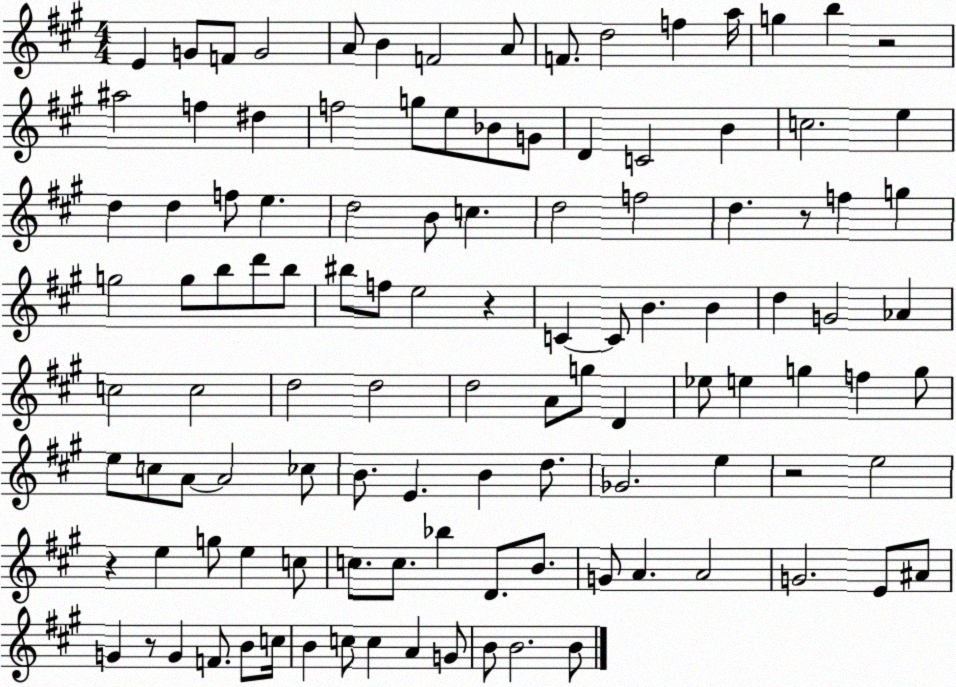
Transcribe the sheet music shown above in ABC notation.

X:1
T:
M:4/4
L:1/8
K:A
E2 =G =F =G4 | A B2 =F4 A | =F3/2 d4 =f2 a/2 | =g2 b2 z4 |
^a4 =f2 ^d2 | =f4 =g e _B =G | D2 =C4 B2 | =c6 e2 |
d2 d2 =f e3 | d4 B =c3 | d4 =f4 | d3 z =f2 =g2 |
=g4 =g b d' b | ^b =f e4 z2 | =C2- =C B3 B2 | d2 =G4 _A2 |
=c4 =c4 | d4 d4 | d4 A =g D2 | _e =e2 =g2 =f2 =g |
e =c A- A4 _c | B3/2 E3 B2 d3/2 | _G6 e2 | z4 e4 |
z2 e2 =g e2 =c | =c3/2 =c3/2 _b2 D3/2 =B3/2 | =G A3 A4 | =G6 E ^A |
=G2 z =G2 =F3/2 B =c/2 | B2 =c =c2 A2 =G | B B6 B |]